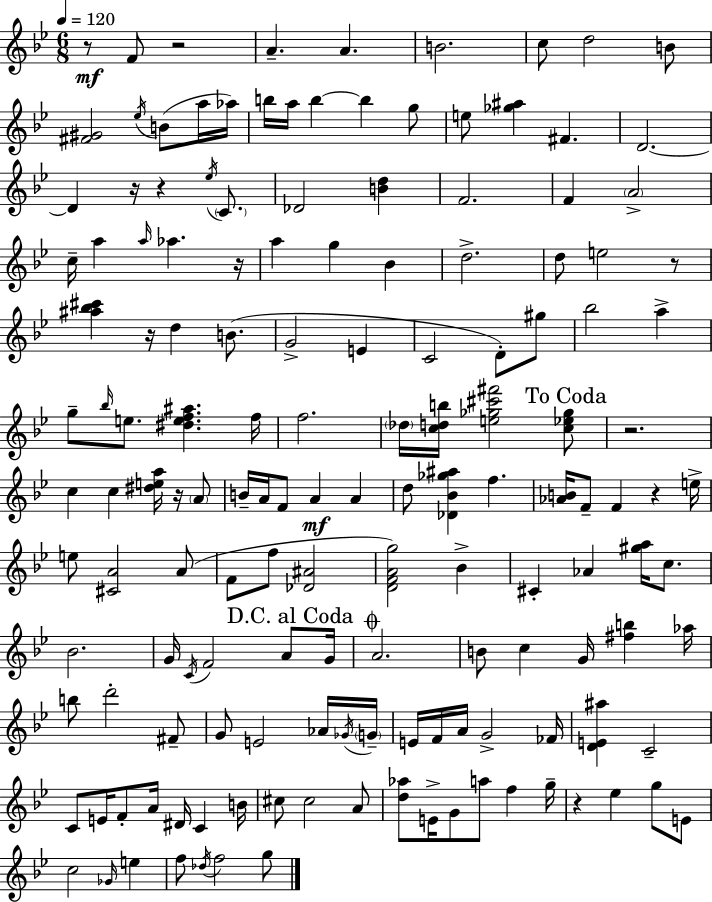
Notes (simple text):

R/e F4/e R/h A4/q. A4/q. B4/h. C5/e D5/h B4/e [F#4,G#4]/h {Eb5/s} B4/e A5/s Ab5/s B5/s A5/s B5/q B5/q G5/e E5/e [Gb5,A#5]/q F#4/q. D4/h. D4/q R/s R/q {Eb5/s} C4/e. Db4/h [B4,D5]/q F4/h. F4/q A4/h C5/s A5/q {A5/s} Ab5/q. R/s A5/q G5/q Bb4/q D5/h. D5/e E5/h R/e [A#5,Bb5,C#6]/q R/s D5/q B4/e. G4/h E4/q C4/h D4/e G#5/e Bb5/h A5/q G5/e {Bb5/s} E5/e. [D#5,E5,F5,A#5]/q. F5/s F5/h. Db5/s [C5,D5,B5]/s [E5,Gb5,C#6,F#6]/h [C5,Eb5,Gb5]/e R/h. C5/q C5/q [D#5,E5,A5]/s R/s A4/e B4/s A4/s F4/e A4/q A4/q D5/e [Db4,Bb4,Gb5,A#5]/q F5/q. [Ab4,B4]/s F4/e F4/q R/q E5/s E5/e [C#4,A4]/h A4/e F4/e F5/e [Db4,A#4]/h [D4,F4,A4,G5]/h Bb4/q C#4/q Ab4/q [G#5,A5]/s C5/e. Bb4/h. G4/s {C4/s} F4/h A4/e G4/s A4/h. B4/e C5/q G4/s [F#5,B5]/q Ab5/s B5/e D6/h F#4/e G4/e E4/h Ab4/s {Gb4/s} G4/s E4/s F4/s A4/s G4/h Fb4/s [D4,E4,A#5]/q C4/h C4/e E4/s F4/e A4/s D#4/s C4/q B4/s C#5/e C#5/h A4/e [D5,Ab5]/e E4/s G4/e A5/e F5/q G5/s R/q Eb5/q G5/e E4/e C5/h {Gb4/s} E5/q F5/e {Db5/s} F5/h G5/e